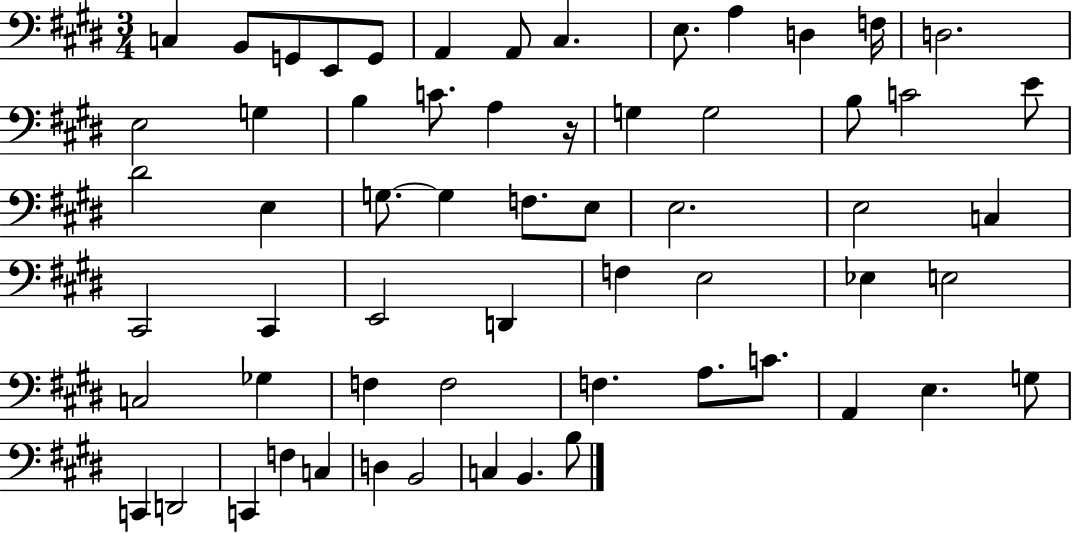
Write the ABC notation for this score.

X:1
T:
M:3/4
L:1/8
K:E clef=bass
=C,2 B,, =G,, E,, =G,, | A,,2 A,, C,3 | E,3/2 A,2 =D,2 =F,/2 | =D,6 |
E,4 =G,2 | B,2 =C3/2 A,2 z/2 | =G,2 =G,4 | B, =C4 E |
D4 E,2 | =G,3/2- =G,2 =F,3/2 E, | E,6 | E,4 =C,2 |
C,,4 C,,2 | E,,4 =D,,2 | =F,2 E,4 | _E,2 =E,4 |
=C,4 _G,2 | =F,2 =F,4 | =F,3 A,3/2 =C3/2 | A,,2 E,3 =G, |
=C,,2 =D,,4 | =C,,2 =F,2 =C,2 | =D,2 B,,4 | =C,2 B,,3 B, |]